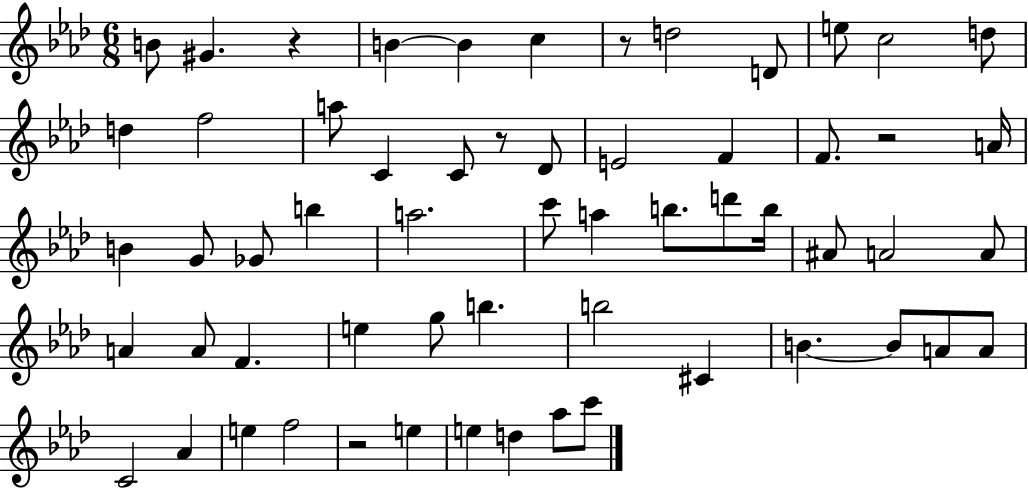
X:1
T:
M:6/8
L:1/8
K:Ab
=B ^G3 z2 | =B2- =B2 c2 | z =d4 =D | =e c4 =d |
=d2 f4 | =a C2 C z D | =E4 F2 | F3/2 z4 =A/2 |
=B2 G _G =b2 | =a6 | c' =a2 =b3/2 =d' =b/2 | ^A =A4 =A |
=A2 =A F3 | =e2 g =b3 | =b4 ^C2 | =B3- =B =A =A |
C4 A2 | =e2 f4 | z4 =e2 | =e2 =d2 a c' |]